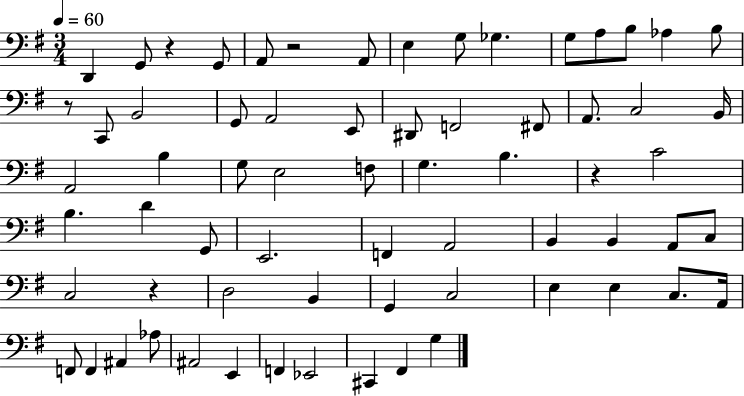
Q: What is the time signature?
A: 3/4